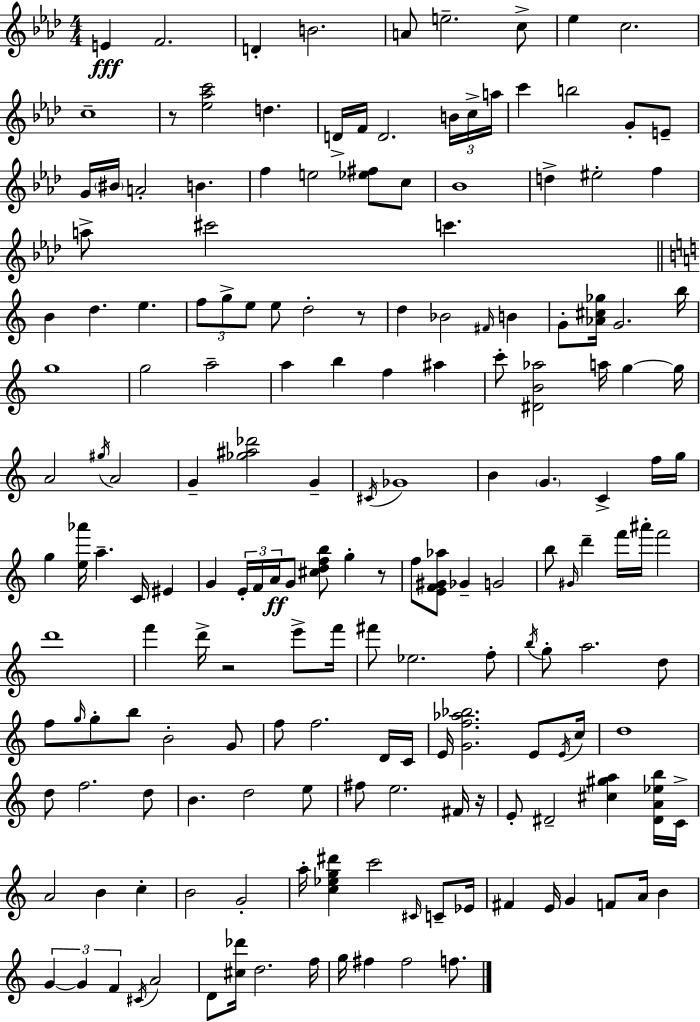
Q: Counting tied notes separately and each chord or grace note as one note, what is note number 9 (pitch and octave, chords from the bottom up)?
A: C5